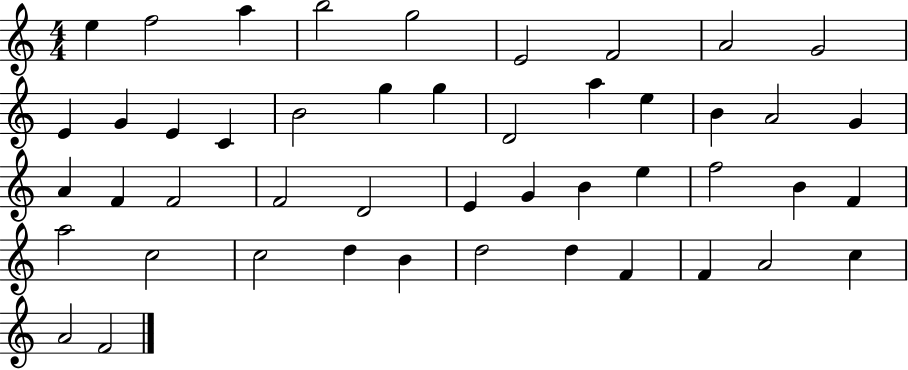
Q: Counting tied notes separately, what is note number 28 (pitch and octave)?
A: E4